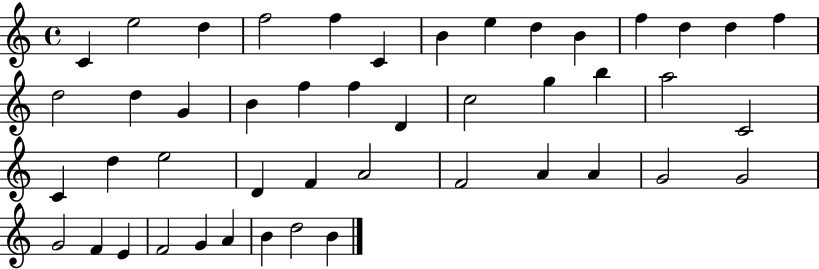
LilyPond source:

{
  \clef treble
  \time 4/4
  \defaultTimeSignature
  \key c \major
  c'4 e''2 d''4 | f''2 f''4 c'4 | b'4 e''4 d''4 b'4 | f''4 d''4 d''4 f''4 | \break d''2 d''4 g'4 | b'4 f''4 f''4 d'4 | c''2 g''4 b''4 | a''2 c'2 | \break c'4 d''4 e''2 | d'4 f'4 a'2 | f'2 a'4 a'4 | g'2 g'2 | \break g'2 f'4 e'4 | f'2 g'4 a'4 | b'4 d''2 b'4 | \bar "|."
}